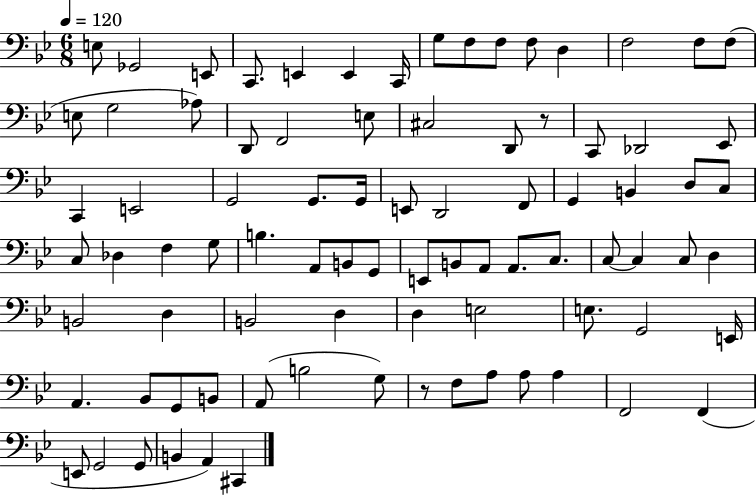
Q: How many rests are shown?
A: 2